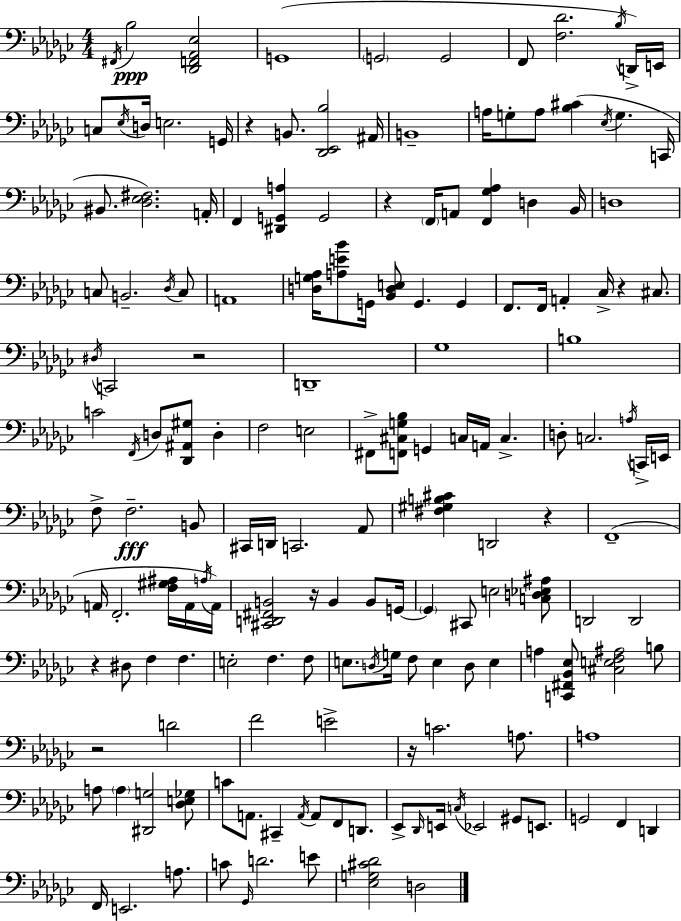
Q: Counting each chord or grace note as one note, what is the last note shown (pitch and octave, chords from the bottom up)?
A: D3